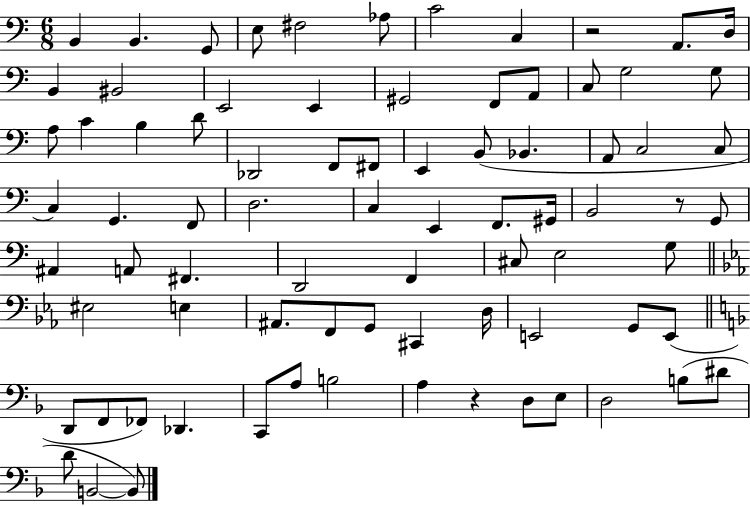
X:1
T:
M:6/8
L:1/8
K:C clef=bass
B,,2 B,,3 G,, | E, ^F,4 _A, | C4 C,2 | z4 A,,3/2 D,/2 |
B,,2 ^B,,4 | E,,4 E,,2 | ^G,,4 F,, A,, | C, G,4 G, |
A, C2 B,2 D | _D,,4 F,, ^F,, | E,,2 (B,, _B,,3 | A,, C,4 C, |
C,2) G,,3 F,, | D,6 | C,2 E,,2 F,,3/2 ^G,,/2 | B,,4 z G,, |
^A,,2 =A,, ^F,,3 | D,,4 F,,2 | ^C, E,4 G, ||
K:Eb clef=bass
^E,4 =E,2 | ^A,,3/2 F,, G,, ^C,,2 D,/2 | =E,,4 G,, (=E,, ||
K:F clef=bass
D,, F,, _F,,) _D,,3 | C,, A, =B,4 | A,2 z2 D, E, | D,4 (=B, ^D |
D =B,,4- =B,,) |]